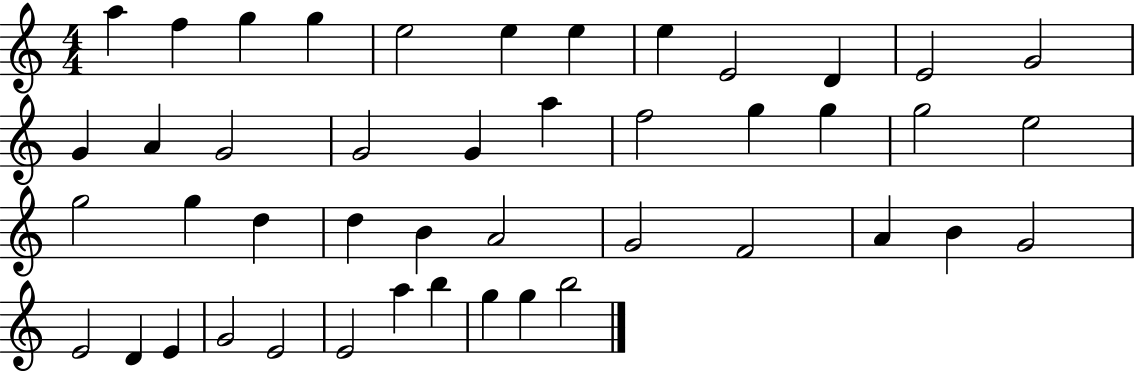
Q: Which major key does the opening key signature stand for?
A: C major